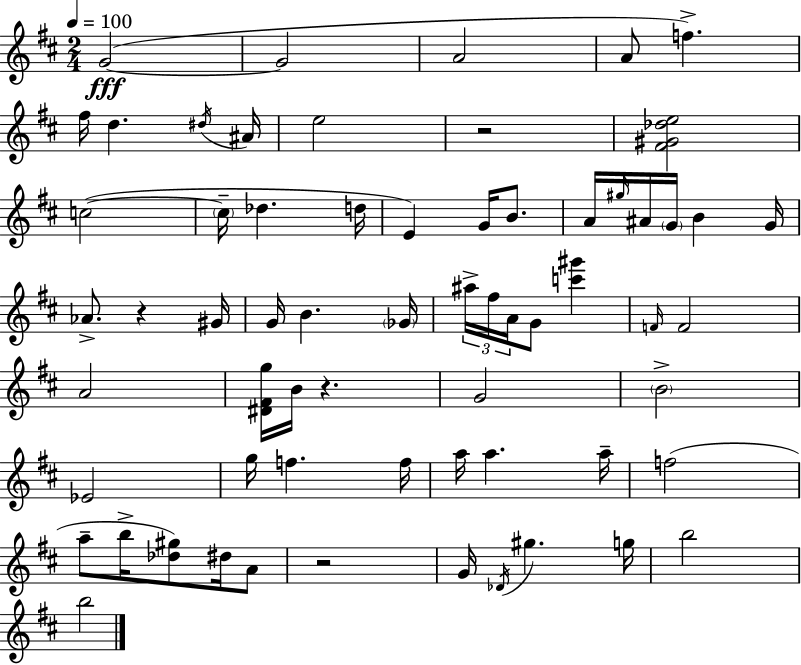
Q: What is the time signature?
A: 2/4